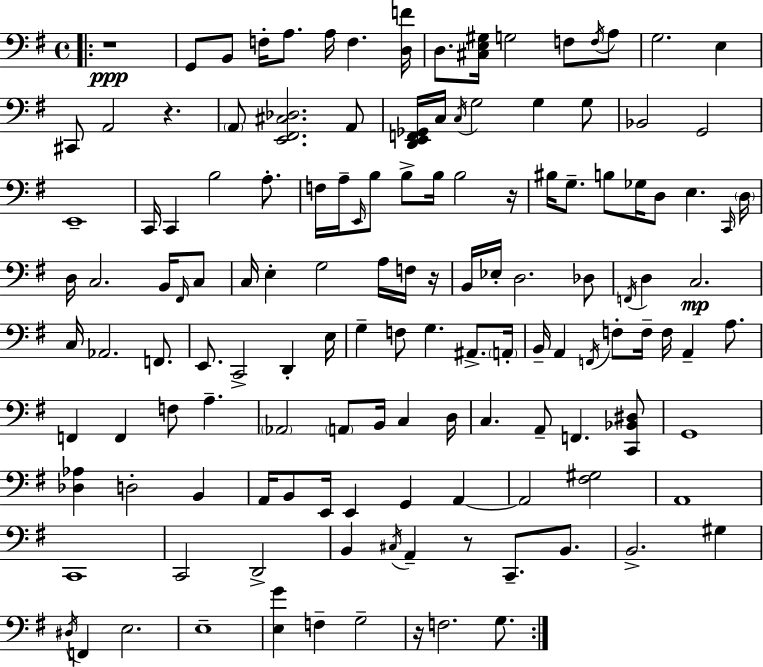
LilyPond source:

{
  \clef bass
  \time 4/4
  \defaultTimeSignature
  \key e \minor
  \repeat volta 2 { \bar ".|:" r1\ppp | g,8 b,8 f16-. a8. a16 f4. <d f'>16 | d8. <cis e gis>16 g2 f8 \acciaccatura { f16 } a8 | g2. e4 | \break cis,8 a,2 r4. | \parenthesize a,8 <e, fis, cis des>2. a,8 | <d, e, f, ges,>16 c16 \acciaccatura { c16 } g2 g4 g8 | bes,2 g,2 | \break e,1-- | c,16 c,4 b2 a8.-. | f16 a16-- \grace { e,16 } b8 b8-> b16 b2 r16 | bis16 g8.-- b8 ges16 d8 e4. \grace { c,16 } \parenthesize d16 | \break d16 c2. b,16 \grace { fis,16 } c8 | c16 e4-. g2 a16 f16 r16 | b,16 ees16-. d2. des8 | \acciaccatura { f,16 } d4 c2.\mp | \break c16 aes,2. f,8. | e,8. c,2-> d,4-. e16 | g4-- f8 g4. ais,8.-> \parenthesize a,16-. | b,16-- a,4 \acciaccatura { f,16 } f8-. f16-- f16 a,4-- a8. | \break f,4 f,4 f8 a4.-- | \parenthesize aes,2 \parenthesize a,8 b,16 c4 d16 | c4. a,8-- f,4. <c, bes, dis>8 | g,1 | \break <des aes>4 d2-. b,4 | a,16 b,8 e,16 e,4 g,4 a,4~ | a,2 <fis gis>2 | a,1 | \break c,1 | c,2 d,2-> | b,4 \acciaccatura { cis16 } a,4-- r8 c,8.-- b,8. | b,2.-> gis4 | \break \acciaccatura { dis16 } f,4 e2. | e1-- | <e g'>4 f4-- g2-- | r16 f2. g8. | \break }
}